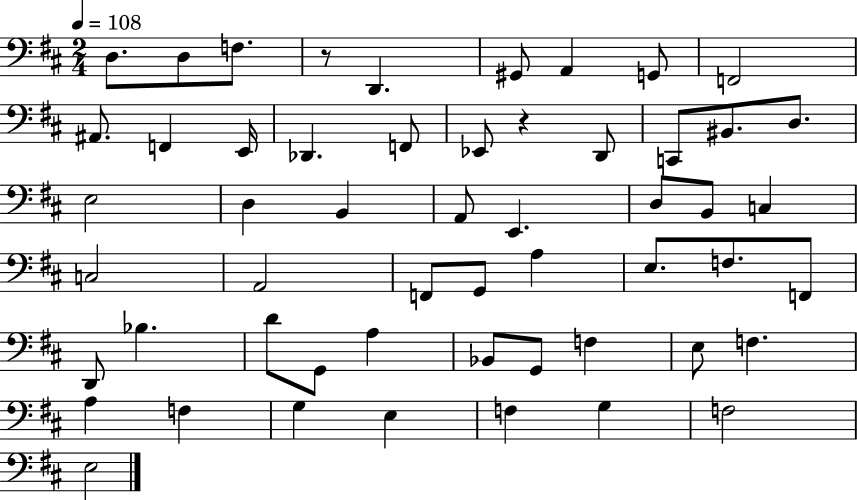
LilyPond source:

{
  \clef bass
  \numericTimeSignature
  \time 2/4
  \key d \major
  \tempo 4 = 108
  d8. d8 f8. | r8 d,4. | gis,8 a,4 g,8 | f,2 | \break ais,8. f,4 e,16 | des,4. f,8 | ees,8 r4 d,8 | c,8 bis,8. d8. | \break e2 | d4 b,4 | a,8 e,4. | d8 b,8 c4 | \break c2 | a,2 | f,8 g,8 a4 | e8. f8. f,8 | \break d,8 bes4. | d'8 g,8 a4 | bes,8 g,8 f4 | e8 f4. | \break a4 f4 | g4 e4 | f4 g4 | f2 | \break e2 | \bar "|."
}